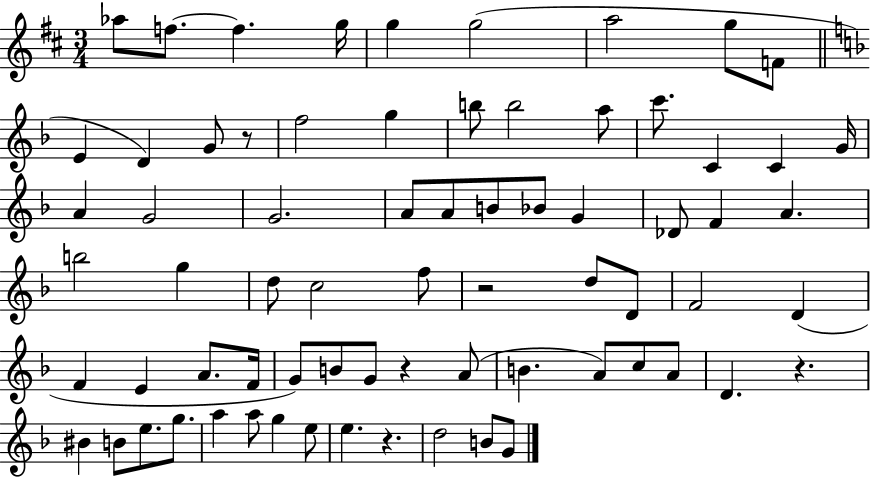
X:1
T:
M:3/4
L:1/8
K:D
_a =f3/2- =f3 g/2 | g2 (g4 | a4 g =F ||
K:F
E2 D2) G z | f4 g2 | =b =b4 a | c'3/2 C2 C2 G/2 |
A2 G4 | G6 | A A =B _B G2 | _D F2 A3 |
=b4 g2 | d c4 f | z4 d D | F4 (D2 |
F2 E2 A3/2 F/2 | G) =B G z2 (A | =B3 A) c A | D3 z3 |
^B2 =B e3/2 g3/2 | a2 a g2 e | e3 z3 | d4 =B G |]